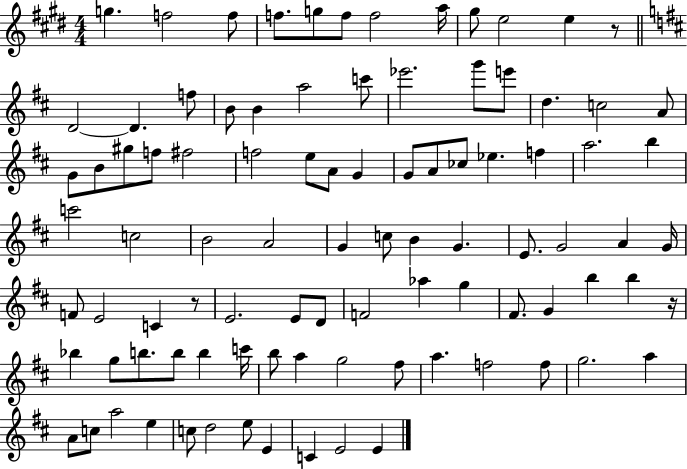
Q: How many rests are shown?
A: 3